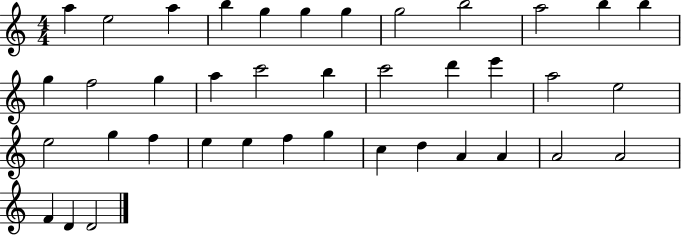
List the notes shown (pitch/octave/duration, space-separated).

A5/q E5/h A5/q B5/q G5/q G5/q G5/q G5/h B5/h A5/h B5/q B5/q G5/q F5/h G5/q A5/q C6/h B5/q C6/h D6/q E6/q A5/h E5/h E5/h G5/q F5/q E5/q E5/q F5/q G5/q C5/q D5/q A4/q A4/q A4/h A4/h F4/q D4/q D4/h